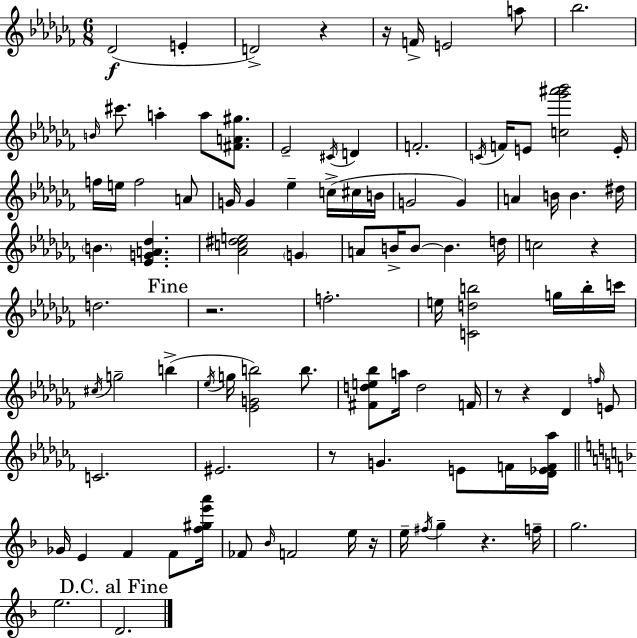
{
  \clef treble
  \numericTimeSignature
  \time 6/8
  \key aes \minor
  des'2(\f e'4-. | d'2->) r4 | r16 f'16-> e'2 a''8 | bes''2. | \break \grace { b'16 } cis'''8. a''4-. a''8 <fis' a' gis''>8. | ees'2-- \acciaccatura { cis'16 } d'4 | f'2.-. | \acciaccatura { c'16 } f'16 e'8 <c'' ges''' ais''' bes'''>2 e'16-. | \break f''16 e''16 f''2 a'8 | g'16 g'4 ees''4-- c''16->( cis''16 b'16 | g'2 g'4) | a'4 b'16 b'4. dis''16 | \break \parenthesize b'4. <ees' g' a' des''>4. | <aes' c'' dis'' e''>2 \parenthesize g'4 | a'8 b'16-> b'8~ b'4. d''16 | c''2 r4 | \break d''2. | \once \override Score.RehearsalMark.break-visibility = #begin-of-line-invisible \once \override Score.RehearsalMark.self-alignment-X = #RIGHT \mark "Fine" r2. | f''2.-. | e''16 <c' d'' b''>2 g''16 b''16-. c'''16 | \break \acciaccatura { cis''16 } g''2-- b''4->( | \acciaccatura { ees''16 } g''16 <ees' g' b''>2) b''8. | <fis' d'' e'' bes''>8 a''16 d''2 f'16 | r8 r4 des'4 \grace { f''16 } e'8 | \break c'2. | eis'2. | r8 g'4. e'8 f'16 <des' ees' f' aes''>16 | \bar "||" \break \key d \minor ges'16 e'4 f'4 f'8 <f'' gis'' e''' a'''>16 | fes'8 \grace { bes'16 } f'2 e''16 r16 | e''16-- \acciaccatura { fis''16 } g''4-- r4. f''16-- | g''2. | \break e''2. | d'2. | \once \override Score.RehearsalMark.break-visibility = #begin-of-line-invisible \once \override Score.RehearsalMark.self-alignment-X = #RIGHT \mark "D.C. al Fine" \bar "|."
}